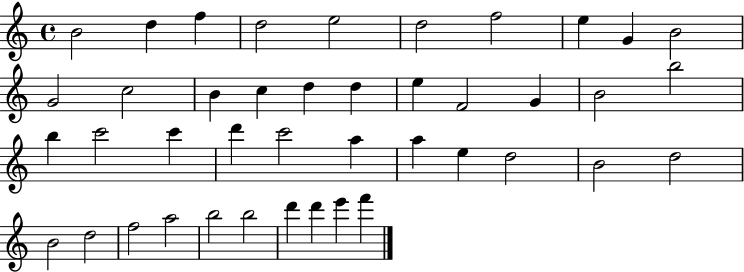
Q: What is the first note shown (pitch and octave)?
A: B4